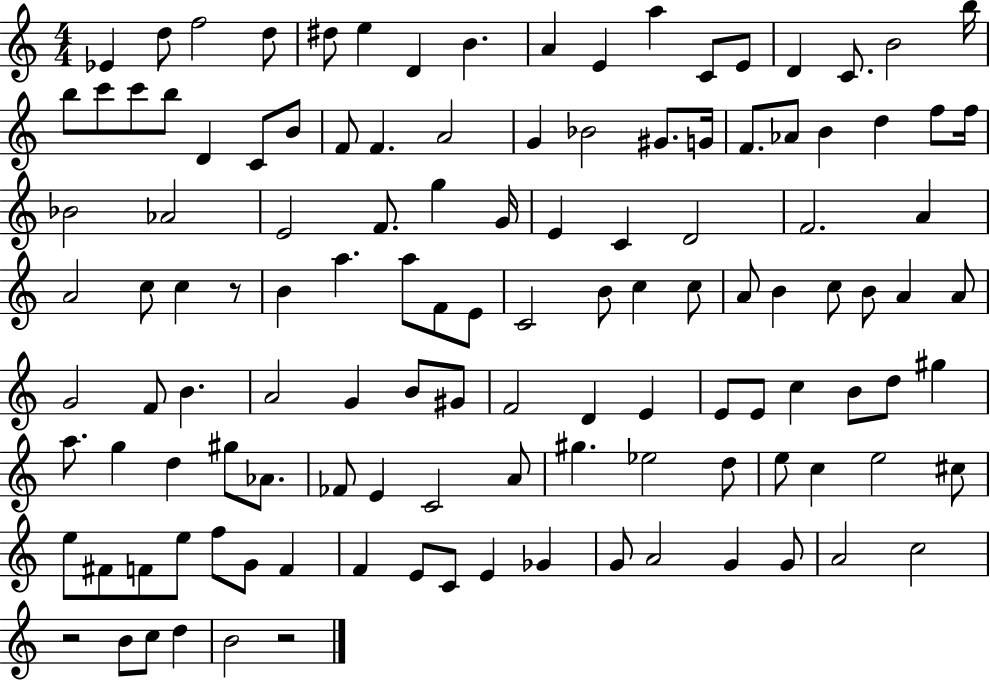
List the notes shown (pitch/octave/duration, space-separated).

Eb4/q D5/e F5/h D5/e D#5/e E5/q D4/q B4/q. A4/q E4/q A5/q C4/e E4/e D4/q C4/e. B4/h B5/s B5/e C6/e C6/e B5/e D4/q C4/e B4/e F4/e F4/q. A4/h G4/q Bb4/h G#4/e. G4/s F4/e. Ab4/e B4/q D5/q F5/e F5/s Bb4/h Ab4/h E4/h F4/e. G5/q G4/s E4/q C4/q D4/h F4/h. A4/q A4/h C5/e C5/q R/e B4/q A5/q. A5/e F4/e E4/e C4/h B4/e C5/q C5/e A4/e B4/q C5/e B4/e A4/q A4/e G4/h F4/e B4/q. A4/h G4/q B4/e G#4/e F4/h D4/q E4/q E4/e E4/e C5/q B4/e D5/e G#5/q A5/e. G5/q D5/q G#5/e Ab4/e. Fb4/e E4/q C4/h A4/e G#5/q. Eb5/h D5/e E5/e C5/q E5/h C#5/e E5/e F#4/e F4/e E5/e F5/e G4/e F4/q F4/q E4/e C4/e E4/q Gb4/q G4/e A4/h G4/q G4/e A4/h C5/h R/h B4/e C5/e D5/q B4/h R/h